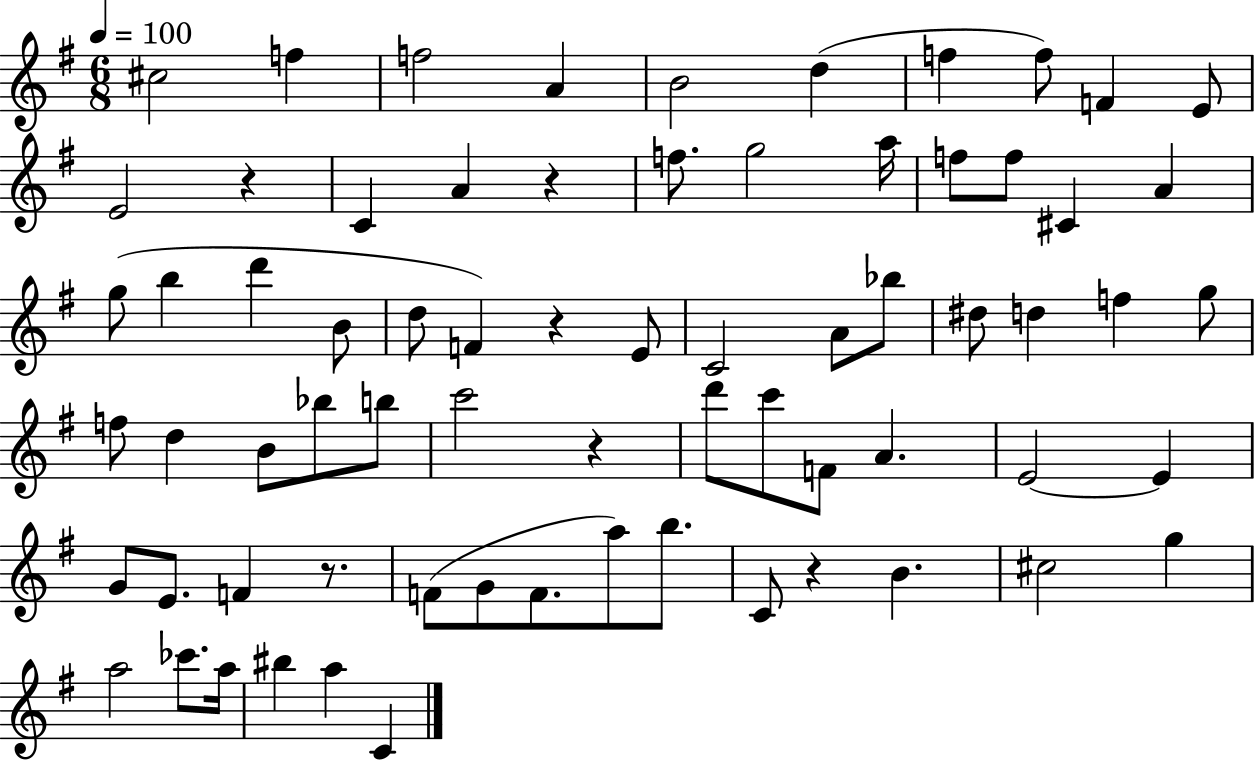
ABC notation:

X:1
T:
M:6/8
L:1/8
Q:1/4=100
K:G
^c4 =f2 | =f4 A2 | B4 (d2 | =f2 =f) =F2 E |
E4 z2 | C2 A2 z2 | =f3/2 g4 a/2 | =f =f ^C2 A2 |
(g b2 d'2 B | d =F2) z2 E | C4 A _b | ^d =d2 =f2 g |
=f d2 B _b =b | c'4 z2 | d' c' =F A3 | E4- E2 |
G E3/2 =F2 z3/2 | (=F G =F3/2 a) b3/2 | C z2 B3 | ^c4 g2 |
a4 _c'3/2 a/2 | ^b2 a2 C2 |]